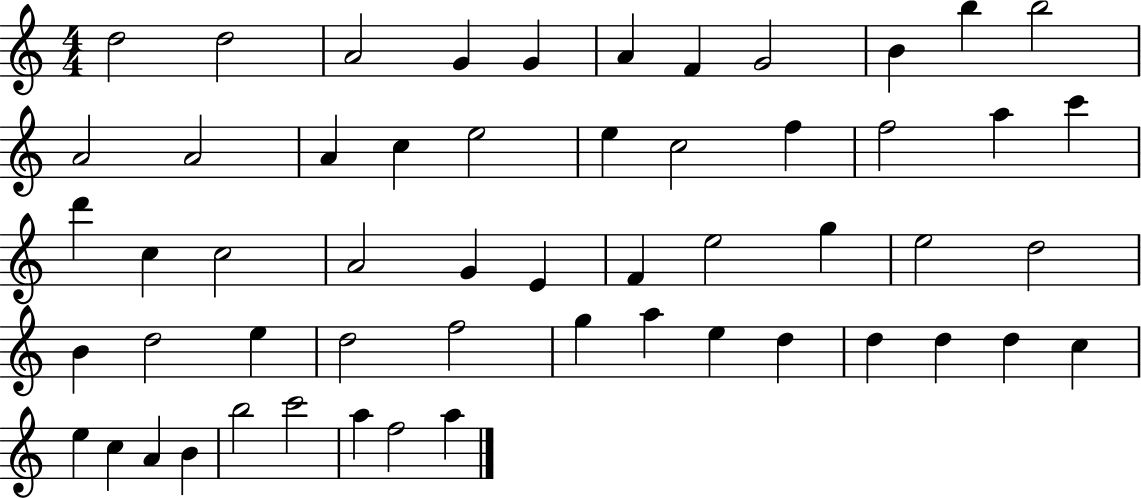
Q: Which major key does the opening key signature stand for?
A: C major